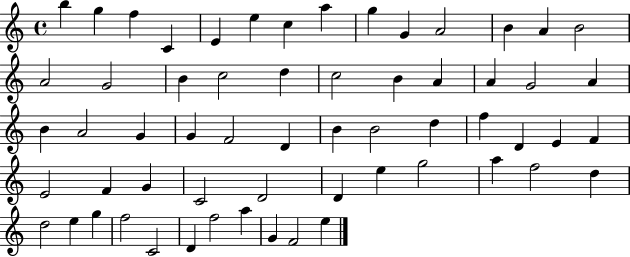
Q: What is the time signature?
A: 4/4